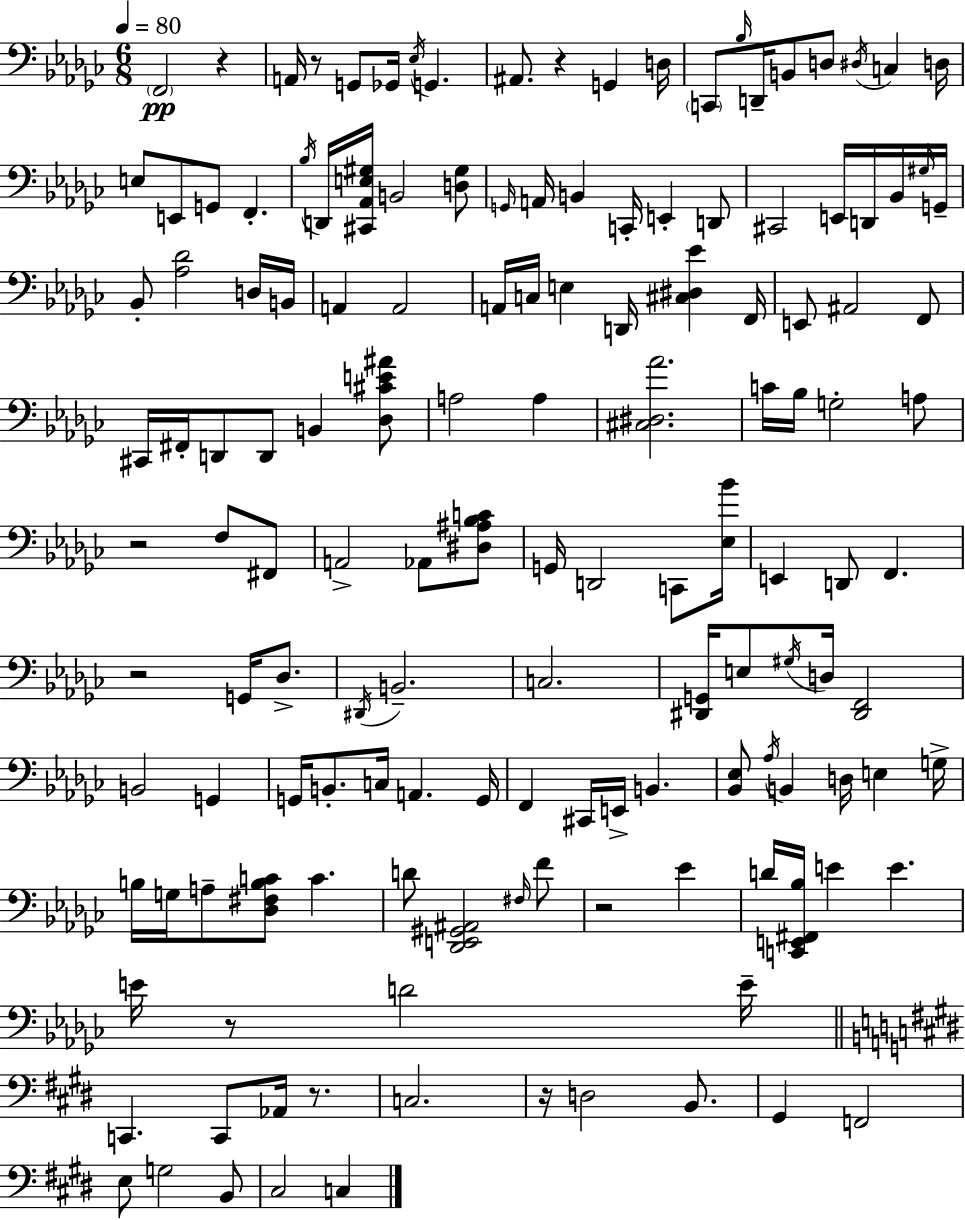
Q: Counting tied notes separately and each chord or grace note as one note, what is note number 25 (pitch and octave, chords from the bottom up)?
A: B2